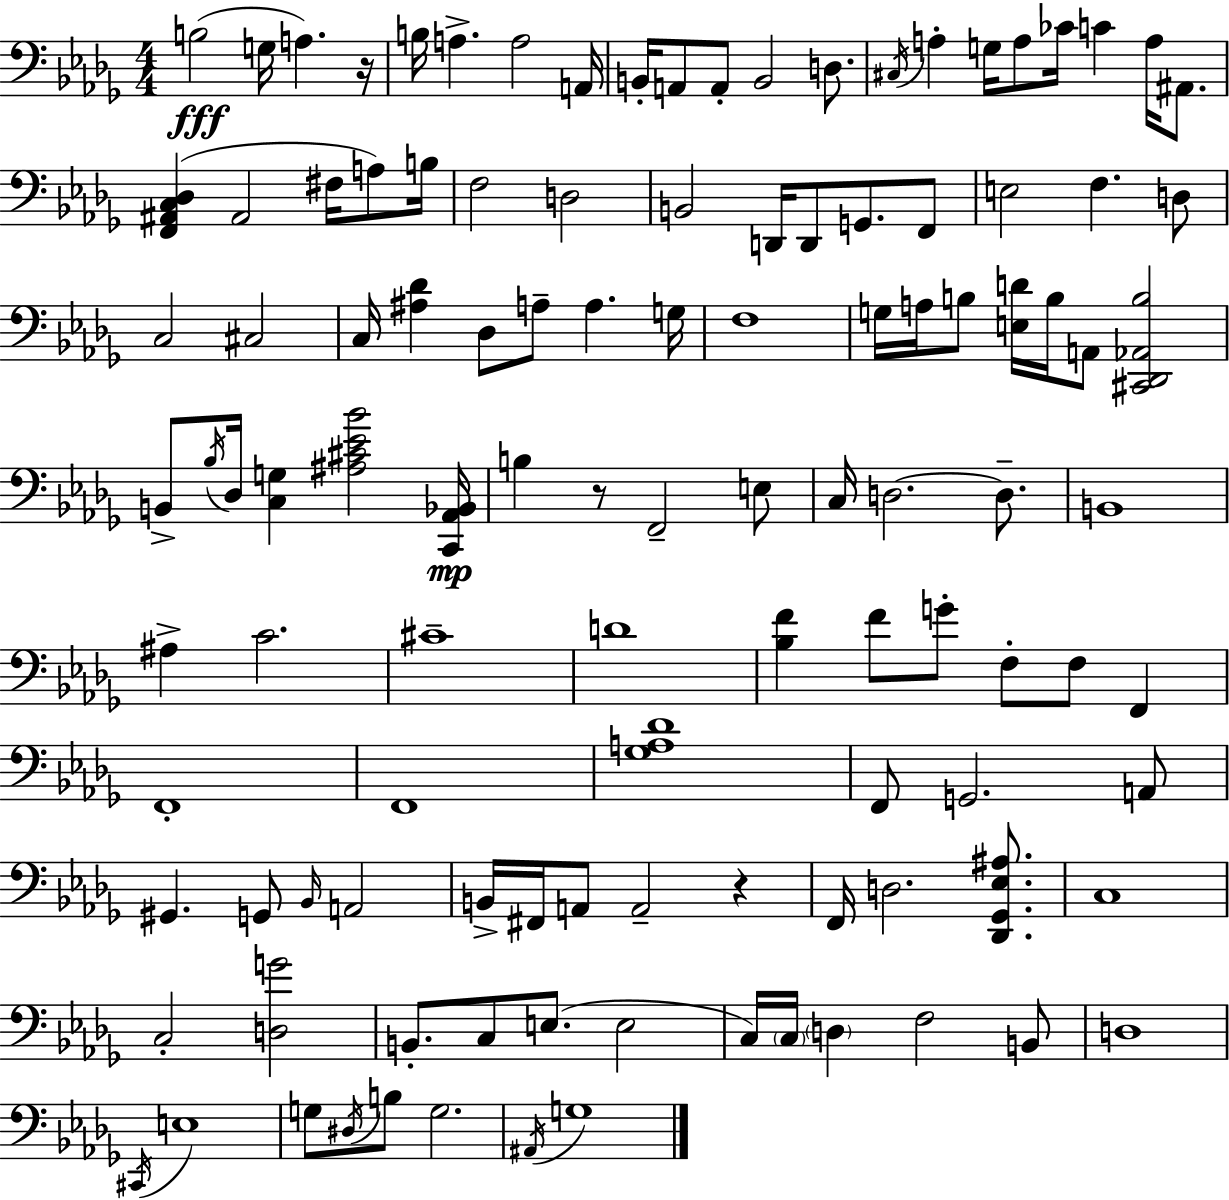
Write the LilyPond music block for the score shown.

{
  \clef bass
  \numericTimeSignature
  \time 4/4
  \key bes \minor
  b2(\fff g16 a4.) r16 | b16 a4.-> a2 a,16 | b,16-. a,8 a,8-. b,2 d8. | \acciaccatura { cis16 } a4-. g16 a8 ces'16 c'4 a16 ais,8. | \break <f, ais, c des>4( ais,2 fis16 a8) b16 | f2 d2 | b,2 d,16 d,8 g,8. f,8 | e2 f4. d8 | \break c2 cis2 | c16 <ais des'>4 des8 a8-- a4. g16 | f1 | g16 a16 b8 <e d'>16 b16 a,8 <cis, des, aes, b>2 | \break b,8-> \acciaccatura { bes16 } des16 <c g>4 <ais cis' ees' bes'>2 <c, aes, bes,>16\mp | b4 r8 f,2-- e8 | c16 d2.~ d8.-- | b,1 | \break ais4-> c'2. | cis'1-- | d'1 | <bes f'>4 f'8 g'8-. f8-. f8 f,4 | \break f,1-. | f,1 | <ges a des'>1 | f,8 g,2. a,8 | \break gis,4. g,8 \grace { bes,16 } a,2 | b,16-> fis,16 a,8 a,2-- r4 | f,16 d2. <des, ges, ees ais>8. | c1 | \break c2-. <d g'>2 | b,8.-. c8 e8.( e2 | c16) \parenthesize c16 \parenthesize d4 f2 b,8 | d1 | \break \acciaccatura { cis,16 } e1 | g8 \acciaccatura { dis16 } b8 g2. | \acciaccatura { ais,16 } g1 | \bar "|."
}